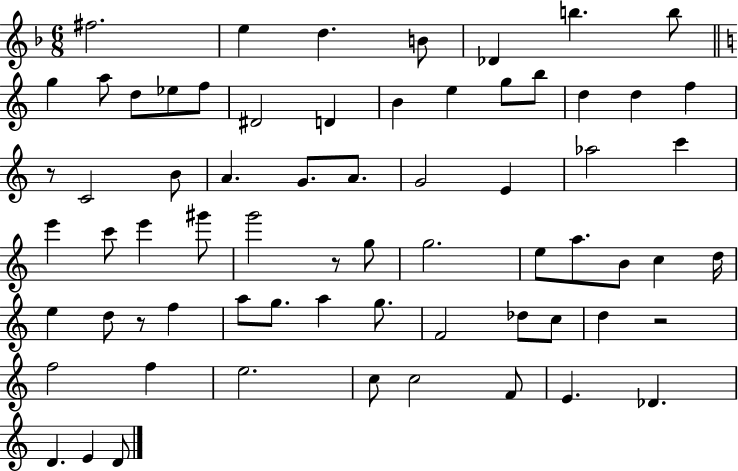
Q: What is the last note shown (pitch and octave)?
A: D4